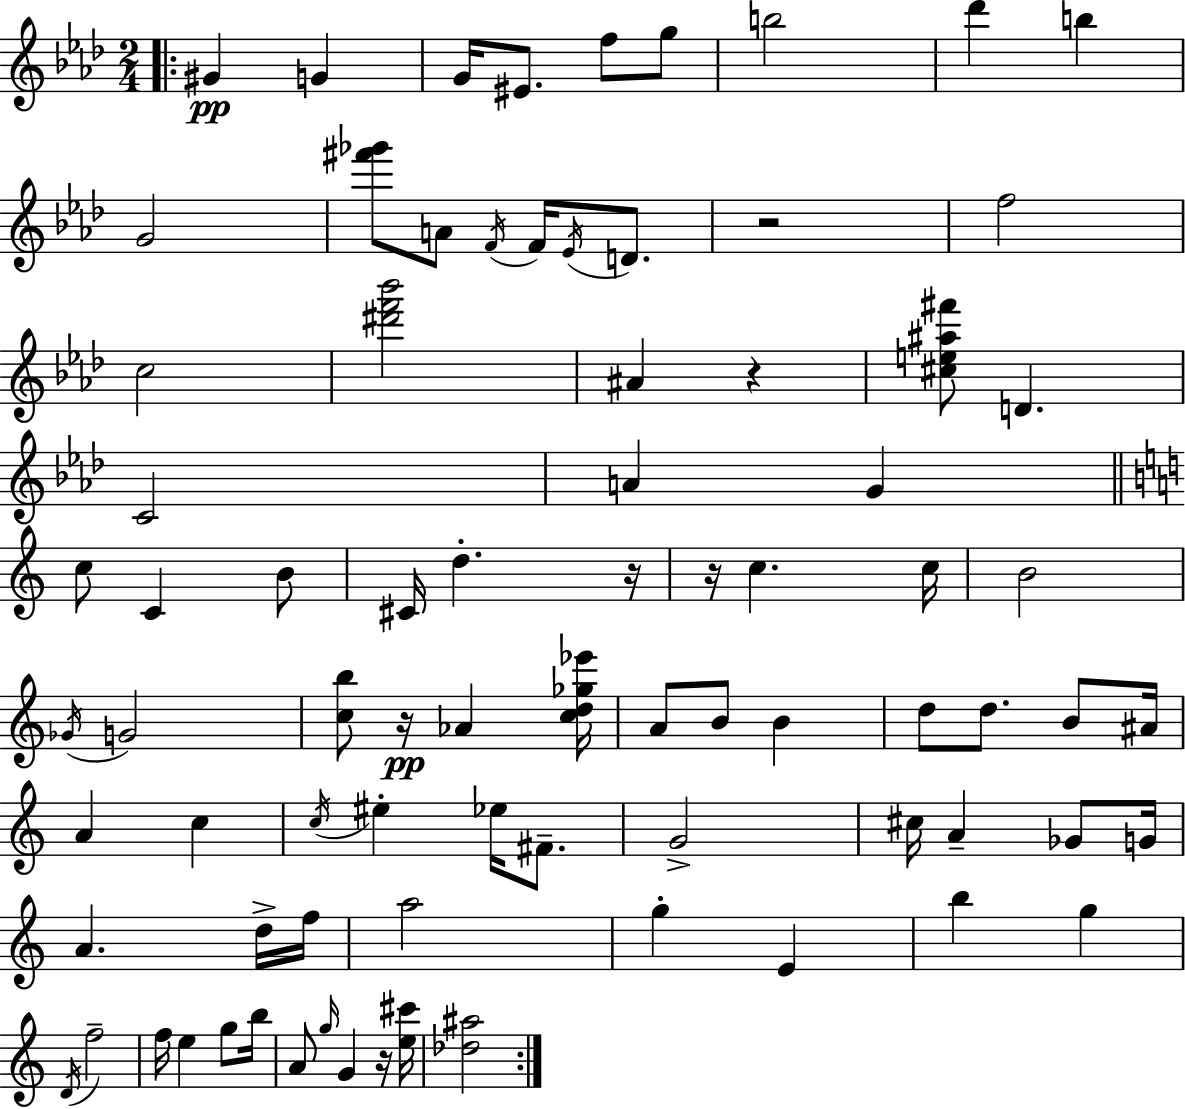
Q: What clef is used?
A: treble